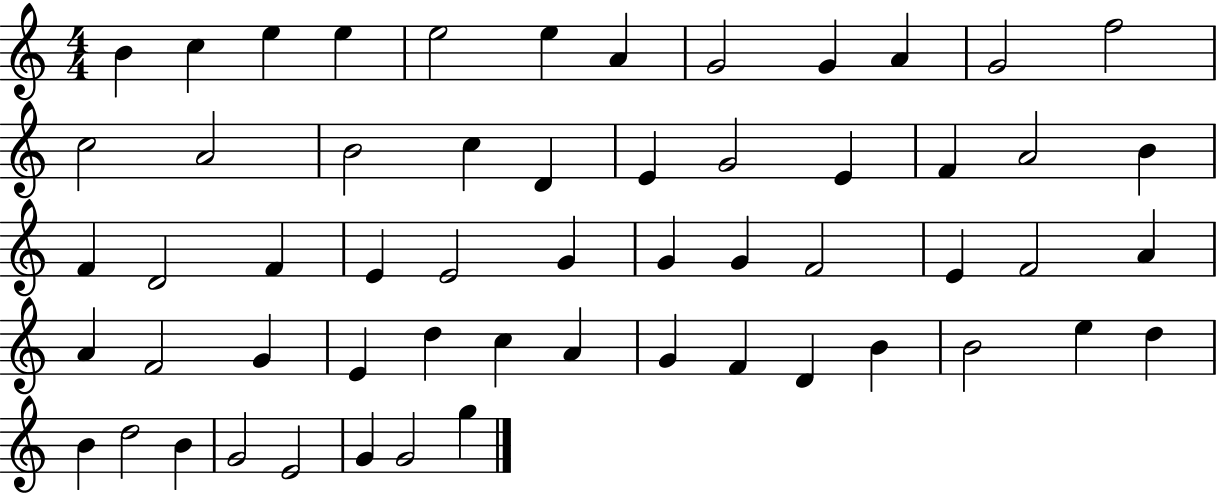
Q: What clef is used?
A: treble